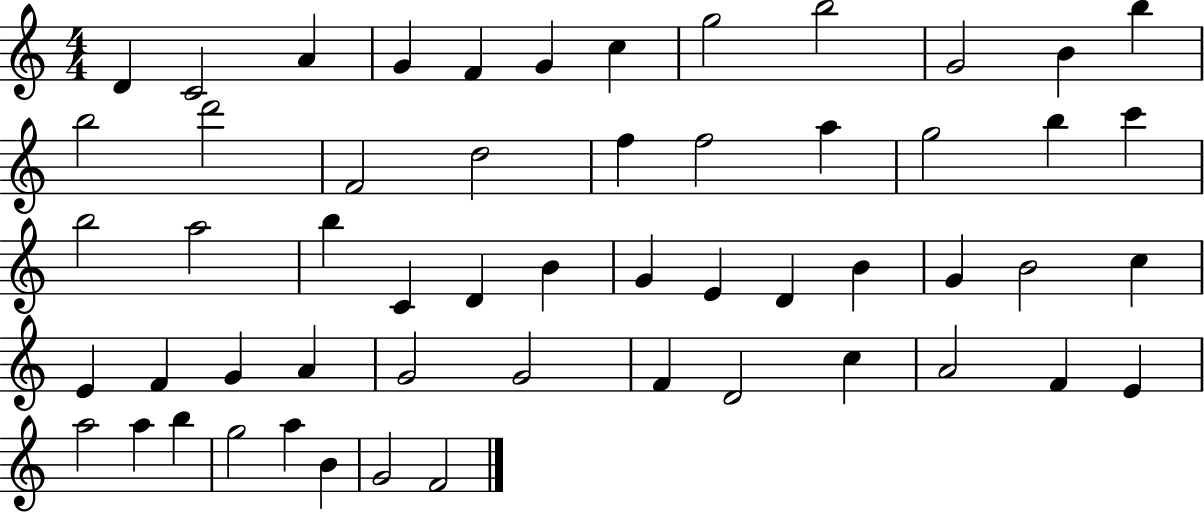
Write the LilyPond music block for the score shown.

{
  \clef treble
  \numericTimeSignature
  \time 4/4
  \key c \major
  d'4 c'2 a'4 | g'4 f'4 g'4 c''4 | g''2 b''2 | g'2 b'4 b''4 | \break b''2 d'''2 | f'2 d''2 | f''4 f''2 a''4 | g''2 b''4 c'''4 | \break b''2 a''2 | b''4 c'4 d'4 b'4 | g'4 e'4 d'4 b'4 | g'4 b'2 c''4 | \break e'4 f'4 g'4 a'4 | g'2 g'2 | f'4 d'2 c''4 | a'2 f'4 e'4 | \break a''2 a''4 b''4 | g''2 a''4 b'4 | g'2 f'2 | \bar "|."
}